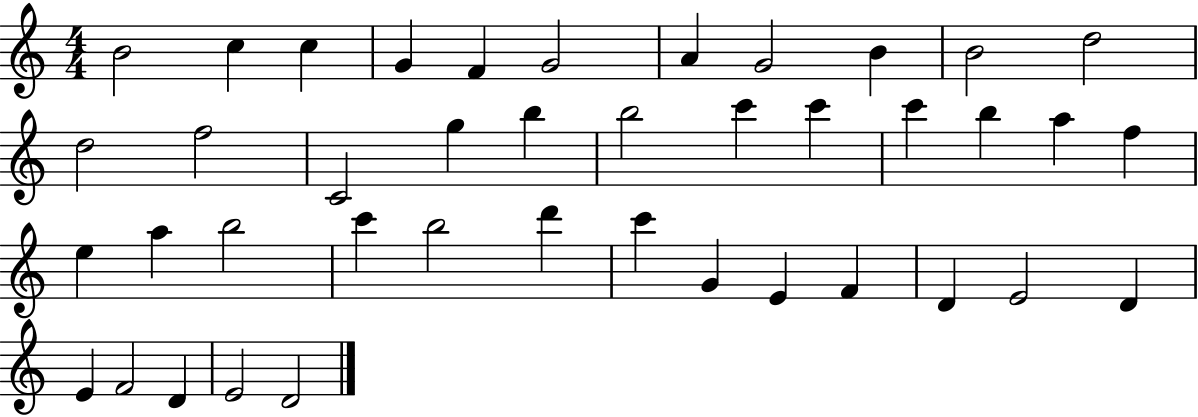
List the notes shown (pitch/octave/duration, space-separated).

B4/h C5/q C5/q G4/q F4/q G4/h A4/q G4/h B4/q B4/h D5/h D5/h F5/h C4/h G5/q B5/q B5/h C6/q C6/q C6/q B5/q A5/q F5/q E5/q A5/q B5/h C6/q B5/h D6/q C6/q G4/q E4/q F4/q D4/q E4/h D4/q E4/q F4/h D4/q E4/h D4/h